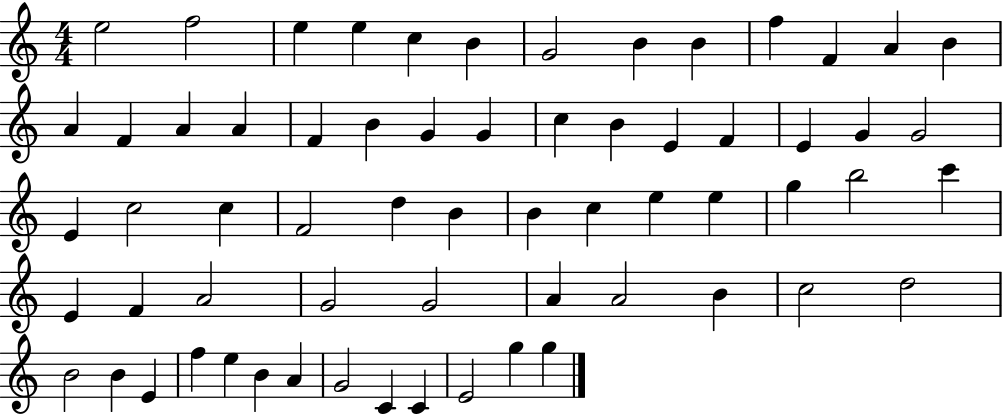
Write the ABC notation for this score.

X:1
T:
M:4/4
L:1/8
K:C
e4 f4 | e2 e2 c2 B2 | G4 B2 B2 | f2 F2 A2 B2 |
A2 F2 A2 A2 | F2 B2 G2 G2 | c2 B2 E2 F2 | E2 G2 G4 |
E2 c4 c2 | F4 d2 B2 | B2 c2 e2 e2 | g2 b4 c'2 |
E2 F2 A4 | G4 G4 | A2 A4 B2 | c4 d4 |
B4 B2 E2 | f2 e2 B2 A2 | G4 C2 C2 | E4 g2 g2 |]